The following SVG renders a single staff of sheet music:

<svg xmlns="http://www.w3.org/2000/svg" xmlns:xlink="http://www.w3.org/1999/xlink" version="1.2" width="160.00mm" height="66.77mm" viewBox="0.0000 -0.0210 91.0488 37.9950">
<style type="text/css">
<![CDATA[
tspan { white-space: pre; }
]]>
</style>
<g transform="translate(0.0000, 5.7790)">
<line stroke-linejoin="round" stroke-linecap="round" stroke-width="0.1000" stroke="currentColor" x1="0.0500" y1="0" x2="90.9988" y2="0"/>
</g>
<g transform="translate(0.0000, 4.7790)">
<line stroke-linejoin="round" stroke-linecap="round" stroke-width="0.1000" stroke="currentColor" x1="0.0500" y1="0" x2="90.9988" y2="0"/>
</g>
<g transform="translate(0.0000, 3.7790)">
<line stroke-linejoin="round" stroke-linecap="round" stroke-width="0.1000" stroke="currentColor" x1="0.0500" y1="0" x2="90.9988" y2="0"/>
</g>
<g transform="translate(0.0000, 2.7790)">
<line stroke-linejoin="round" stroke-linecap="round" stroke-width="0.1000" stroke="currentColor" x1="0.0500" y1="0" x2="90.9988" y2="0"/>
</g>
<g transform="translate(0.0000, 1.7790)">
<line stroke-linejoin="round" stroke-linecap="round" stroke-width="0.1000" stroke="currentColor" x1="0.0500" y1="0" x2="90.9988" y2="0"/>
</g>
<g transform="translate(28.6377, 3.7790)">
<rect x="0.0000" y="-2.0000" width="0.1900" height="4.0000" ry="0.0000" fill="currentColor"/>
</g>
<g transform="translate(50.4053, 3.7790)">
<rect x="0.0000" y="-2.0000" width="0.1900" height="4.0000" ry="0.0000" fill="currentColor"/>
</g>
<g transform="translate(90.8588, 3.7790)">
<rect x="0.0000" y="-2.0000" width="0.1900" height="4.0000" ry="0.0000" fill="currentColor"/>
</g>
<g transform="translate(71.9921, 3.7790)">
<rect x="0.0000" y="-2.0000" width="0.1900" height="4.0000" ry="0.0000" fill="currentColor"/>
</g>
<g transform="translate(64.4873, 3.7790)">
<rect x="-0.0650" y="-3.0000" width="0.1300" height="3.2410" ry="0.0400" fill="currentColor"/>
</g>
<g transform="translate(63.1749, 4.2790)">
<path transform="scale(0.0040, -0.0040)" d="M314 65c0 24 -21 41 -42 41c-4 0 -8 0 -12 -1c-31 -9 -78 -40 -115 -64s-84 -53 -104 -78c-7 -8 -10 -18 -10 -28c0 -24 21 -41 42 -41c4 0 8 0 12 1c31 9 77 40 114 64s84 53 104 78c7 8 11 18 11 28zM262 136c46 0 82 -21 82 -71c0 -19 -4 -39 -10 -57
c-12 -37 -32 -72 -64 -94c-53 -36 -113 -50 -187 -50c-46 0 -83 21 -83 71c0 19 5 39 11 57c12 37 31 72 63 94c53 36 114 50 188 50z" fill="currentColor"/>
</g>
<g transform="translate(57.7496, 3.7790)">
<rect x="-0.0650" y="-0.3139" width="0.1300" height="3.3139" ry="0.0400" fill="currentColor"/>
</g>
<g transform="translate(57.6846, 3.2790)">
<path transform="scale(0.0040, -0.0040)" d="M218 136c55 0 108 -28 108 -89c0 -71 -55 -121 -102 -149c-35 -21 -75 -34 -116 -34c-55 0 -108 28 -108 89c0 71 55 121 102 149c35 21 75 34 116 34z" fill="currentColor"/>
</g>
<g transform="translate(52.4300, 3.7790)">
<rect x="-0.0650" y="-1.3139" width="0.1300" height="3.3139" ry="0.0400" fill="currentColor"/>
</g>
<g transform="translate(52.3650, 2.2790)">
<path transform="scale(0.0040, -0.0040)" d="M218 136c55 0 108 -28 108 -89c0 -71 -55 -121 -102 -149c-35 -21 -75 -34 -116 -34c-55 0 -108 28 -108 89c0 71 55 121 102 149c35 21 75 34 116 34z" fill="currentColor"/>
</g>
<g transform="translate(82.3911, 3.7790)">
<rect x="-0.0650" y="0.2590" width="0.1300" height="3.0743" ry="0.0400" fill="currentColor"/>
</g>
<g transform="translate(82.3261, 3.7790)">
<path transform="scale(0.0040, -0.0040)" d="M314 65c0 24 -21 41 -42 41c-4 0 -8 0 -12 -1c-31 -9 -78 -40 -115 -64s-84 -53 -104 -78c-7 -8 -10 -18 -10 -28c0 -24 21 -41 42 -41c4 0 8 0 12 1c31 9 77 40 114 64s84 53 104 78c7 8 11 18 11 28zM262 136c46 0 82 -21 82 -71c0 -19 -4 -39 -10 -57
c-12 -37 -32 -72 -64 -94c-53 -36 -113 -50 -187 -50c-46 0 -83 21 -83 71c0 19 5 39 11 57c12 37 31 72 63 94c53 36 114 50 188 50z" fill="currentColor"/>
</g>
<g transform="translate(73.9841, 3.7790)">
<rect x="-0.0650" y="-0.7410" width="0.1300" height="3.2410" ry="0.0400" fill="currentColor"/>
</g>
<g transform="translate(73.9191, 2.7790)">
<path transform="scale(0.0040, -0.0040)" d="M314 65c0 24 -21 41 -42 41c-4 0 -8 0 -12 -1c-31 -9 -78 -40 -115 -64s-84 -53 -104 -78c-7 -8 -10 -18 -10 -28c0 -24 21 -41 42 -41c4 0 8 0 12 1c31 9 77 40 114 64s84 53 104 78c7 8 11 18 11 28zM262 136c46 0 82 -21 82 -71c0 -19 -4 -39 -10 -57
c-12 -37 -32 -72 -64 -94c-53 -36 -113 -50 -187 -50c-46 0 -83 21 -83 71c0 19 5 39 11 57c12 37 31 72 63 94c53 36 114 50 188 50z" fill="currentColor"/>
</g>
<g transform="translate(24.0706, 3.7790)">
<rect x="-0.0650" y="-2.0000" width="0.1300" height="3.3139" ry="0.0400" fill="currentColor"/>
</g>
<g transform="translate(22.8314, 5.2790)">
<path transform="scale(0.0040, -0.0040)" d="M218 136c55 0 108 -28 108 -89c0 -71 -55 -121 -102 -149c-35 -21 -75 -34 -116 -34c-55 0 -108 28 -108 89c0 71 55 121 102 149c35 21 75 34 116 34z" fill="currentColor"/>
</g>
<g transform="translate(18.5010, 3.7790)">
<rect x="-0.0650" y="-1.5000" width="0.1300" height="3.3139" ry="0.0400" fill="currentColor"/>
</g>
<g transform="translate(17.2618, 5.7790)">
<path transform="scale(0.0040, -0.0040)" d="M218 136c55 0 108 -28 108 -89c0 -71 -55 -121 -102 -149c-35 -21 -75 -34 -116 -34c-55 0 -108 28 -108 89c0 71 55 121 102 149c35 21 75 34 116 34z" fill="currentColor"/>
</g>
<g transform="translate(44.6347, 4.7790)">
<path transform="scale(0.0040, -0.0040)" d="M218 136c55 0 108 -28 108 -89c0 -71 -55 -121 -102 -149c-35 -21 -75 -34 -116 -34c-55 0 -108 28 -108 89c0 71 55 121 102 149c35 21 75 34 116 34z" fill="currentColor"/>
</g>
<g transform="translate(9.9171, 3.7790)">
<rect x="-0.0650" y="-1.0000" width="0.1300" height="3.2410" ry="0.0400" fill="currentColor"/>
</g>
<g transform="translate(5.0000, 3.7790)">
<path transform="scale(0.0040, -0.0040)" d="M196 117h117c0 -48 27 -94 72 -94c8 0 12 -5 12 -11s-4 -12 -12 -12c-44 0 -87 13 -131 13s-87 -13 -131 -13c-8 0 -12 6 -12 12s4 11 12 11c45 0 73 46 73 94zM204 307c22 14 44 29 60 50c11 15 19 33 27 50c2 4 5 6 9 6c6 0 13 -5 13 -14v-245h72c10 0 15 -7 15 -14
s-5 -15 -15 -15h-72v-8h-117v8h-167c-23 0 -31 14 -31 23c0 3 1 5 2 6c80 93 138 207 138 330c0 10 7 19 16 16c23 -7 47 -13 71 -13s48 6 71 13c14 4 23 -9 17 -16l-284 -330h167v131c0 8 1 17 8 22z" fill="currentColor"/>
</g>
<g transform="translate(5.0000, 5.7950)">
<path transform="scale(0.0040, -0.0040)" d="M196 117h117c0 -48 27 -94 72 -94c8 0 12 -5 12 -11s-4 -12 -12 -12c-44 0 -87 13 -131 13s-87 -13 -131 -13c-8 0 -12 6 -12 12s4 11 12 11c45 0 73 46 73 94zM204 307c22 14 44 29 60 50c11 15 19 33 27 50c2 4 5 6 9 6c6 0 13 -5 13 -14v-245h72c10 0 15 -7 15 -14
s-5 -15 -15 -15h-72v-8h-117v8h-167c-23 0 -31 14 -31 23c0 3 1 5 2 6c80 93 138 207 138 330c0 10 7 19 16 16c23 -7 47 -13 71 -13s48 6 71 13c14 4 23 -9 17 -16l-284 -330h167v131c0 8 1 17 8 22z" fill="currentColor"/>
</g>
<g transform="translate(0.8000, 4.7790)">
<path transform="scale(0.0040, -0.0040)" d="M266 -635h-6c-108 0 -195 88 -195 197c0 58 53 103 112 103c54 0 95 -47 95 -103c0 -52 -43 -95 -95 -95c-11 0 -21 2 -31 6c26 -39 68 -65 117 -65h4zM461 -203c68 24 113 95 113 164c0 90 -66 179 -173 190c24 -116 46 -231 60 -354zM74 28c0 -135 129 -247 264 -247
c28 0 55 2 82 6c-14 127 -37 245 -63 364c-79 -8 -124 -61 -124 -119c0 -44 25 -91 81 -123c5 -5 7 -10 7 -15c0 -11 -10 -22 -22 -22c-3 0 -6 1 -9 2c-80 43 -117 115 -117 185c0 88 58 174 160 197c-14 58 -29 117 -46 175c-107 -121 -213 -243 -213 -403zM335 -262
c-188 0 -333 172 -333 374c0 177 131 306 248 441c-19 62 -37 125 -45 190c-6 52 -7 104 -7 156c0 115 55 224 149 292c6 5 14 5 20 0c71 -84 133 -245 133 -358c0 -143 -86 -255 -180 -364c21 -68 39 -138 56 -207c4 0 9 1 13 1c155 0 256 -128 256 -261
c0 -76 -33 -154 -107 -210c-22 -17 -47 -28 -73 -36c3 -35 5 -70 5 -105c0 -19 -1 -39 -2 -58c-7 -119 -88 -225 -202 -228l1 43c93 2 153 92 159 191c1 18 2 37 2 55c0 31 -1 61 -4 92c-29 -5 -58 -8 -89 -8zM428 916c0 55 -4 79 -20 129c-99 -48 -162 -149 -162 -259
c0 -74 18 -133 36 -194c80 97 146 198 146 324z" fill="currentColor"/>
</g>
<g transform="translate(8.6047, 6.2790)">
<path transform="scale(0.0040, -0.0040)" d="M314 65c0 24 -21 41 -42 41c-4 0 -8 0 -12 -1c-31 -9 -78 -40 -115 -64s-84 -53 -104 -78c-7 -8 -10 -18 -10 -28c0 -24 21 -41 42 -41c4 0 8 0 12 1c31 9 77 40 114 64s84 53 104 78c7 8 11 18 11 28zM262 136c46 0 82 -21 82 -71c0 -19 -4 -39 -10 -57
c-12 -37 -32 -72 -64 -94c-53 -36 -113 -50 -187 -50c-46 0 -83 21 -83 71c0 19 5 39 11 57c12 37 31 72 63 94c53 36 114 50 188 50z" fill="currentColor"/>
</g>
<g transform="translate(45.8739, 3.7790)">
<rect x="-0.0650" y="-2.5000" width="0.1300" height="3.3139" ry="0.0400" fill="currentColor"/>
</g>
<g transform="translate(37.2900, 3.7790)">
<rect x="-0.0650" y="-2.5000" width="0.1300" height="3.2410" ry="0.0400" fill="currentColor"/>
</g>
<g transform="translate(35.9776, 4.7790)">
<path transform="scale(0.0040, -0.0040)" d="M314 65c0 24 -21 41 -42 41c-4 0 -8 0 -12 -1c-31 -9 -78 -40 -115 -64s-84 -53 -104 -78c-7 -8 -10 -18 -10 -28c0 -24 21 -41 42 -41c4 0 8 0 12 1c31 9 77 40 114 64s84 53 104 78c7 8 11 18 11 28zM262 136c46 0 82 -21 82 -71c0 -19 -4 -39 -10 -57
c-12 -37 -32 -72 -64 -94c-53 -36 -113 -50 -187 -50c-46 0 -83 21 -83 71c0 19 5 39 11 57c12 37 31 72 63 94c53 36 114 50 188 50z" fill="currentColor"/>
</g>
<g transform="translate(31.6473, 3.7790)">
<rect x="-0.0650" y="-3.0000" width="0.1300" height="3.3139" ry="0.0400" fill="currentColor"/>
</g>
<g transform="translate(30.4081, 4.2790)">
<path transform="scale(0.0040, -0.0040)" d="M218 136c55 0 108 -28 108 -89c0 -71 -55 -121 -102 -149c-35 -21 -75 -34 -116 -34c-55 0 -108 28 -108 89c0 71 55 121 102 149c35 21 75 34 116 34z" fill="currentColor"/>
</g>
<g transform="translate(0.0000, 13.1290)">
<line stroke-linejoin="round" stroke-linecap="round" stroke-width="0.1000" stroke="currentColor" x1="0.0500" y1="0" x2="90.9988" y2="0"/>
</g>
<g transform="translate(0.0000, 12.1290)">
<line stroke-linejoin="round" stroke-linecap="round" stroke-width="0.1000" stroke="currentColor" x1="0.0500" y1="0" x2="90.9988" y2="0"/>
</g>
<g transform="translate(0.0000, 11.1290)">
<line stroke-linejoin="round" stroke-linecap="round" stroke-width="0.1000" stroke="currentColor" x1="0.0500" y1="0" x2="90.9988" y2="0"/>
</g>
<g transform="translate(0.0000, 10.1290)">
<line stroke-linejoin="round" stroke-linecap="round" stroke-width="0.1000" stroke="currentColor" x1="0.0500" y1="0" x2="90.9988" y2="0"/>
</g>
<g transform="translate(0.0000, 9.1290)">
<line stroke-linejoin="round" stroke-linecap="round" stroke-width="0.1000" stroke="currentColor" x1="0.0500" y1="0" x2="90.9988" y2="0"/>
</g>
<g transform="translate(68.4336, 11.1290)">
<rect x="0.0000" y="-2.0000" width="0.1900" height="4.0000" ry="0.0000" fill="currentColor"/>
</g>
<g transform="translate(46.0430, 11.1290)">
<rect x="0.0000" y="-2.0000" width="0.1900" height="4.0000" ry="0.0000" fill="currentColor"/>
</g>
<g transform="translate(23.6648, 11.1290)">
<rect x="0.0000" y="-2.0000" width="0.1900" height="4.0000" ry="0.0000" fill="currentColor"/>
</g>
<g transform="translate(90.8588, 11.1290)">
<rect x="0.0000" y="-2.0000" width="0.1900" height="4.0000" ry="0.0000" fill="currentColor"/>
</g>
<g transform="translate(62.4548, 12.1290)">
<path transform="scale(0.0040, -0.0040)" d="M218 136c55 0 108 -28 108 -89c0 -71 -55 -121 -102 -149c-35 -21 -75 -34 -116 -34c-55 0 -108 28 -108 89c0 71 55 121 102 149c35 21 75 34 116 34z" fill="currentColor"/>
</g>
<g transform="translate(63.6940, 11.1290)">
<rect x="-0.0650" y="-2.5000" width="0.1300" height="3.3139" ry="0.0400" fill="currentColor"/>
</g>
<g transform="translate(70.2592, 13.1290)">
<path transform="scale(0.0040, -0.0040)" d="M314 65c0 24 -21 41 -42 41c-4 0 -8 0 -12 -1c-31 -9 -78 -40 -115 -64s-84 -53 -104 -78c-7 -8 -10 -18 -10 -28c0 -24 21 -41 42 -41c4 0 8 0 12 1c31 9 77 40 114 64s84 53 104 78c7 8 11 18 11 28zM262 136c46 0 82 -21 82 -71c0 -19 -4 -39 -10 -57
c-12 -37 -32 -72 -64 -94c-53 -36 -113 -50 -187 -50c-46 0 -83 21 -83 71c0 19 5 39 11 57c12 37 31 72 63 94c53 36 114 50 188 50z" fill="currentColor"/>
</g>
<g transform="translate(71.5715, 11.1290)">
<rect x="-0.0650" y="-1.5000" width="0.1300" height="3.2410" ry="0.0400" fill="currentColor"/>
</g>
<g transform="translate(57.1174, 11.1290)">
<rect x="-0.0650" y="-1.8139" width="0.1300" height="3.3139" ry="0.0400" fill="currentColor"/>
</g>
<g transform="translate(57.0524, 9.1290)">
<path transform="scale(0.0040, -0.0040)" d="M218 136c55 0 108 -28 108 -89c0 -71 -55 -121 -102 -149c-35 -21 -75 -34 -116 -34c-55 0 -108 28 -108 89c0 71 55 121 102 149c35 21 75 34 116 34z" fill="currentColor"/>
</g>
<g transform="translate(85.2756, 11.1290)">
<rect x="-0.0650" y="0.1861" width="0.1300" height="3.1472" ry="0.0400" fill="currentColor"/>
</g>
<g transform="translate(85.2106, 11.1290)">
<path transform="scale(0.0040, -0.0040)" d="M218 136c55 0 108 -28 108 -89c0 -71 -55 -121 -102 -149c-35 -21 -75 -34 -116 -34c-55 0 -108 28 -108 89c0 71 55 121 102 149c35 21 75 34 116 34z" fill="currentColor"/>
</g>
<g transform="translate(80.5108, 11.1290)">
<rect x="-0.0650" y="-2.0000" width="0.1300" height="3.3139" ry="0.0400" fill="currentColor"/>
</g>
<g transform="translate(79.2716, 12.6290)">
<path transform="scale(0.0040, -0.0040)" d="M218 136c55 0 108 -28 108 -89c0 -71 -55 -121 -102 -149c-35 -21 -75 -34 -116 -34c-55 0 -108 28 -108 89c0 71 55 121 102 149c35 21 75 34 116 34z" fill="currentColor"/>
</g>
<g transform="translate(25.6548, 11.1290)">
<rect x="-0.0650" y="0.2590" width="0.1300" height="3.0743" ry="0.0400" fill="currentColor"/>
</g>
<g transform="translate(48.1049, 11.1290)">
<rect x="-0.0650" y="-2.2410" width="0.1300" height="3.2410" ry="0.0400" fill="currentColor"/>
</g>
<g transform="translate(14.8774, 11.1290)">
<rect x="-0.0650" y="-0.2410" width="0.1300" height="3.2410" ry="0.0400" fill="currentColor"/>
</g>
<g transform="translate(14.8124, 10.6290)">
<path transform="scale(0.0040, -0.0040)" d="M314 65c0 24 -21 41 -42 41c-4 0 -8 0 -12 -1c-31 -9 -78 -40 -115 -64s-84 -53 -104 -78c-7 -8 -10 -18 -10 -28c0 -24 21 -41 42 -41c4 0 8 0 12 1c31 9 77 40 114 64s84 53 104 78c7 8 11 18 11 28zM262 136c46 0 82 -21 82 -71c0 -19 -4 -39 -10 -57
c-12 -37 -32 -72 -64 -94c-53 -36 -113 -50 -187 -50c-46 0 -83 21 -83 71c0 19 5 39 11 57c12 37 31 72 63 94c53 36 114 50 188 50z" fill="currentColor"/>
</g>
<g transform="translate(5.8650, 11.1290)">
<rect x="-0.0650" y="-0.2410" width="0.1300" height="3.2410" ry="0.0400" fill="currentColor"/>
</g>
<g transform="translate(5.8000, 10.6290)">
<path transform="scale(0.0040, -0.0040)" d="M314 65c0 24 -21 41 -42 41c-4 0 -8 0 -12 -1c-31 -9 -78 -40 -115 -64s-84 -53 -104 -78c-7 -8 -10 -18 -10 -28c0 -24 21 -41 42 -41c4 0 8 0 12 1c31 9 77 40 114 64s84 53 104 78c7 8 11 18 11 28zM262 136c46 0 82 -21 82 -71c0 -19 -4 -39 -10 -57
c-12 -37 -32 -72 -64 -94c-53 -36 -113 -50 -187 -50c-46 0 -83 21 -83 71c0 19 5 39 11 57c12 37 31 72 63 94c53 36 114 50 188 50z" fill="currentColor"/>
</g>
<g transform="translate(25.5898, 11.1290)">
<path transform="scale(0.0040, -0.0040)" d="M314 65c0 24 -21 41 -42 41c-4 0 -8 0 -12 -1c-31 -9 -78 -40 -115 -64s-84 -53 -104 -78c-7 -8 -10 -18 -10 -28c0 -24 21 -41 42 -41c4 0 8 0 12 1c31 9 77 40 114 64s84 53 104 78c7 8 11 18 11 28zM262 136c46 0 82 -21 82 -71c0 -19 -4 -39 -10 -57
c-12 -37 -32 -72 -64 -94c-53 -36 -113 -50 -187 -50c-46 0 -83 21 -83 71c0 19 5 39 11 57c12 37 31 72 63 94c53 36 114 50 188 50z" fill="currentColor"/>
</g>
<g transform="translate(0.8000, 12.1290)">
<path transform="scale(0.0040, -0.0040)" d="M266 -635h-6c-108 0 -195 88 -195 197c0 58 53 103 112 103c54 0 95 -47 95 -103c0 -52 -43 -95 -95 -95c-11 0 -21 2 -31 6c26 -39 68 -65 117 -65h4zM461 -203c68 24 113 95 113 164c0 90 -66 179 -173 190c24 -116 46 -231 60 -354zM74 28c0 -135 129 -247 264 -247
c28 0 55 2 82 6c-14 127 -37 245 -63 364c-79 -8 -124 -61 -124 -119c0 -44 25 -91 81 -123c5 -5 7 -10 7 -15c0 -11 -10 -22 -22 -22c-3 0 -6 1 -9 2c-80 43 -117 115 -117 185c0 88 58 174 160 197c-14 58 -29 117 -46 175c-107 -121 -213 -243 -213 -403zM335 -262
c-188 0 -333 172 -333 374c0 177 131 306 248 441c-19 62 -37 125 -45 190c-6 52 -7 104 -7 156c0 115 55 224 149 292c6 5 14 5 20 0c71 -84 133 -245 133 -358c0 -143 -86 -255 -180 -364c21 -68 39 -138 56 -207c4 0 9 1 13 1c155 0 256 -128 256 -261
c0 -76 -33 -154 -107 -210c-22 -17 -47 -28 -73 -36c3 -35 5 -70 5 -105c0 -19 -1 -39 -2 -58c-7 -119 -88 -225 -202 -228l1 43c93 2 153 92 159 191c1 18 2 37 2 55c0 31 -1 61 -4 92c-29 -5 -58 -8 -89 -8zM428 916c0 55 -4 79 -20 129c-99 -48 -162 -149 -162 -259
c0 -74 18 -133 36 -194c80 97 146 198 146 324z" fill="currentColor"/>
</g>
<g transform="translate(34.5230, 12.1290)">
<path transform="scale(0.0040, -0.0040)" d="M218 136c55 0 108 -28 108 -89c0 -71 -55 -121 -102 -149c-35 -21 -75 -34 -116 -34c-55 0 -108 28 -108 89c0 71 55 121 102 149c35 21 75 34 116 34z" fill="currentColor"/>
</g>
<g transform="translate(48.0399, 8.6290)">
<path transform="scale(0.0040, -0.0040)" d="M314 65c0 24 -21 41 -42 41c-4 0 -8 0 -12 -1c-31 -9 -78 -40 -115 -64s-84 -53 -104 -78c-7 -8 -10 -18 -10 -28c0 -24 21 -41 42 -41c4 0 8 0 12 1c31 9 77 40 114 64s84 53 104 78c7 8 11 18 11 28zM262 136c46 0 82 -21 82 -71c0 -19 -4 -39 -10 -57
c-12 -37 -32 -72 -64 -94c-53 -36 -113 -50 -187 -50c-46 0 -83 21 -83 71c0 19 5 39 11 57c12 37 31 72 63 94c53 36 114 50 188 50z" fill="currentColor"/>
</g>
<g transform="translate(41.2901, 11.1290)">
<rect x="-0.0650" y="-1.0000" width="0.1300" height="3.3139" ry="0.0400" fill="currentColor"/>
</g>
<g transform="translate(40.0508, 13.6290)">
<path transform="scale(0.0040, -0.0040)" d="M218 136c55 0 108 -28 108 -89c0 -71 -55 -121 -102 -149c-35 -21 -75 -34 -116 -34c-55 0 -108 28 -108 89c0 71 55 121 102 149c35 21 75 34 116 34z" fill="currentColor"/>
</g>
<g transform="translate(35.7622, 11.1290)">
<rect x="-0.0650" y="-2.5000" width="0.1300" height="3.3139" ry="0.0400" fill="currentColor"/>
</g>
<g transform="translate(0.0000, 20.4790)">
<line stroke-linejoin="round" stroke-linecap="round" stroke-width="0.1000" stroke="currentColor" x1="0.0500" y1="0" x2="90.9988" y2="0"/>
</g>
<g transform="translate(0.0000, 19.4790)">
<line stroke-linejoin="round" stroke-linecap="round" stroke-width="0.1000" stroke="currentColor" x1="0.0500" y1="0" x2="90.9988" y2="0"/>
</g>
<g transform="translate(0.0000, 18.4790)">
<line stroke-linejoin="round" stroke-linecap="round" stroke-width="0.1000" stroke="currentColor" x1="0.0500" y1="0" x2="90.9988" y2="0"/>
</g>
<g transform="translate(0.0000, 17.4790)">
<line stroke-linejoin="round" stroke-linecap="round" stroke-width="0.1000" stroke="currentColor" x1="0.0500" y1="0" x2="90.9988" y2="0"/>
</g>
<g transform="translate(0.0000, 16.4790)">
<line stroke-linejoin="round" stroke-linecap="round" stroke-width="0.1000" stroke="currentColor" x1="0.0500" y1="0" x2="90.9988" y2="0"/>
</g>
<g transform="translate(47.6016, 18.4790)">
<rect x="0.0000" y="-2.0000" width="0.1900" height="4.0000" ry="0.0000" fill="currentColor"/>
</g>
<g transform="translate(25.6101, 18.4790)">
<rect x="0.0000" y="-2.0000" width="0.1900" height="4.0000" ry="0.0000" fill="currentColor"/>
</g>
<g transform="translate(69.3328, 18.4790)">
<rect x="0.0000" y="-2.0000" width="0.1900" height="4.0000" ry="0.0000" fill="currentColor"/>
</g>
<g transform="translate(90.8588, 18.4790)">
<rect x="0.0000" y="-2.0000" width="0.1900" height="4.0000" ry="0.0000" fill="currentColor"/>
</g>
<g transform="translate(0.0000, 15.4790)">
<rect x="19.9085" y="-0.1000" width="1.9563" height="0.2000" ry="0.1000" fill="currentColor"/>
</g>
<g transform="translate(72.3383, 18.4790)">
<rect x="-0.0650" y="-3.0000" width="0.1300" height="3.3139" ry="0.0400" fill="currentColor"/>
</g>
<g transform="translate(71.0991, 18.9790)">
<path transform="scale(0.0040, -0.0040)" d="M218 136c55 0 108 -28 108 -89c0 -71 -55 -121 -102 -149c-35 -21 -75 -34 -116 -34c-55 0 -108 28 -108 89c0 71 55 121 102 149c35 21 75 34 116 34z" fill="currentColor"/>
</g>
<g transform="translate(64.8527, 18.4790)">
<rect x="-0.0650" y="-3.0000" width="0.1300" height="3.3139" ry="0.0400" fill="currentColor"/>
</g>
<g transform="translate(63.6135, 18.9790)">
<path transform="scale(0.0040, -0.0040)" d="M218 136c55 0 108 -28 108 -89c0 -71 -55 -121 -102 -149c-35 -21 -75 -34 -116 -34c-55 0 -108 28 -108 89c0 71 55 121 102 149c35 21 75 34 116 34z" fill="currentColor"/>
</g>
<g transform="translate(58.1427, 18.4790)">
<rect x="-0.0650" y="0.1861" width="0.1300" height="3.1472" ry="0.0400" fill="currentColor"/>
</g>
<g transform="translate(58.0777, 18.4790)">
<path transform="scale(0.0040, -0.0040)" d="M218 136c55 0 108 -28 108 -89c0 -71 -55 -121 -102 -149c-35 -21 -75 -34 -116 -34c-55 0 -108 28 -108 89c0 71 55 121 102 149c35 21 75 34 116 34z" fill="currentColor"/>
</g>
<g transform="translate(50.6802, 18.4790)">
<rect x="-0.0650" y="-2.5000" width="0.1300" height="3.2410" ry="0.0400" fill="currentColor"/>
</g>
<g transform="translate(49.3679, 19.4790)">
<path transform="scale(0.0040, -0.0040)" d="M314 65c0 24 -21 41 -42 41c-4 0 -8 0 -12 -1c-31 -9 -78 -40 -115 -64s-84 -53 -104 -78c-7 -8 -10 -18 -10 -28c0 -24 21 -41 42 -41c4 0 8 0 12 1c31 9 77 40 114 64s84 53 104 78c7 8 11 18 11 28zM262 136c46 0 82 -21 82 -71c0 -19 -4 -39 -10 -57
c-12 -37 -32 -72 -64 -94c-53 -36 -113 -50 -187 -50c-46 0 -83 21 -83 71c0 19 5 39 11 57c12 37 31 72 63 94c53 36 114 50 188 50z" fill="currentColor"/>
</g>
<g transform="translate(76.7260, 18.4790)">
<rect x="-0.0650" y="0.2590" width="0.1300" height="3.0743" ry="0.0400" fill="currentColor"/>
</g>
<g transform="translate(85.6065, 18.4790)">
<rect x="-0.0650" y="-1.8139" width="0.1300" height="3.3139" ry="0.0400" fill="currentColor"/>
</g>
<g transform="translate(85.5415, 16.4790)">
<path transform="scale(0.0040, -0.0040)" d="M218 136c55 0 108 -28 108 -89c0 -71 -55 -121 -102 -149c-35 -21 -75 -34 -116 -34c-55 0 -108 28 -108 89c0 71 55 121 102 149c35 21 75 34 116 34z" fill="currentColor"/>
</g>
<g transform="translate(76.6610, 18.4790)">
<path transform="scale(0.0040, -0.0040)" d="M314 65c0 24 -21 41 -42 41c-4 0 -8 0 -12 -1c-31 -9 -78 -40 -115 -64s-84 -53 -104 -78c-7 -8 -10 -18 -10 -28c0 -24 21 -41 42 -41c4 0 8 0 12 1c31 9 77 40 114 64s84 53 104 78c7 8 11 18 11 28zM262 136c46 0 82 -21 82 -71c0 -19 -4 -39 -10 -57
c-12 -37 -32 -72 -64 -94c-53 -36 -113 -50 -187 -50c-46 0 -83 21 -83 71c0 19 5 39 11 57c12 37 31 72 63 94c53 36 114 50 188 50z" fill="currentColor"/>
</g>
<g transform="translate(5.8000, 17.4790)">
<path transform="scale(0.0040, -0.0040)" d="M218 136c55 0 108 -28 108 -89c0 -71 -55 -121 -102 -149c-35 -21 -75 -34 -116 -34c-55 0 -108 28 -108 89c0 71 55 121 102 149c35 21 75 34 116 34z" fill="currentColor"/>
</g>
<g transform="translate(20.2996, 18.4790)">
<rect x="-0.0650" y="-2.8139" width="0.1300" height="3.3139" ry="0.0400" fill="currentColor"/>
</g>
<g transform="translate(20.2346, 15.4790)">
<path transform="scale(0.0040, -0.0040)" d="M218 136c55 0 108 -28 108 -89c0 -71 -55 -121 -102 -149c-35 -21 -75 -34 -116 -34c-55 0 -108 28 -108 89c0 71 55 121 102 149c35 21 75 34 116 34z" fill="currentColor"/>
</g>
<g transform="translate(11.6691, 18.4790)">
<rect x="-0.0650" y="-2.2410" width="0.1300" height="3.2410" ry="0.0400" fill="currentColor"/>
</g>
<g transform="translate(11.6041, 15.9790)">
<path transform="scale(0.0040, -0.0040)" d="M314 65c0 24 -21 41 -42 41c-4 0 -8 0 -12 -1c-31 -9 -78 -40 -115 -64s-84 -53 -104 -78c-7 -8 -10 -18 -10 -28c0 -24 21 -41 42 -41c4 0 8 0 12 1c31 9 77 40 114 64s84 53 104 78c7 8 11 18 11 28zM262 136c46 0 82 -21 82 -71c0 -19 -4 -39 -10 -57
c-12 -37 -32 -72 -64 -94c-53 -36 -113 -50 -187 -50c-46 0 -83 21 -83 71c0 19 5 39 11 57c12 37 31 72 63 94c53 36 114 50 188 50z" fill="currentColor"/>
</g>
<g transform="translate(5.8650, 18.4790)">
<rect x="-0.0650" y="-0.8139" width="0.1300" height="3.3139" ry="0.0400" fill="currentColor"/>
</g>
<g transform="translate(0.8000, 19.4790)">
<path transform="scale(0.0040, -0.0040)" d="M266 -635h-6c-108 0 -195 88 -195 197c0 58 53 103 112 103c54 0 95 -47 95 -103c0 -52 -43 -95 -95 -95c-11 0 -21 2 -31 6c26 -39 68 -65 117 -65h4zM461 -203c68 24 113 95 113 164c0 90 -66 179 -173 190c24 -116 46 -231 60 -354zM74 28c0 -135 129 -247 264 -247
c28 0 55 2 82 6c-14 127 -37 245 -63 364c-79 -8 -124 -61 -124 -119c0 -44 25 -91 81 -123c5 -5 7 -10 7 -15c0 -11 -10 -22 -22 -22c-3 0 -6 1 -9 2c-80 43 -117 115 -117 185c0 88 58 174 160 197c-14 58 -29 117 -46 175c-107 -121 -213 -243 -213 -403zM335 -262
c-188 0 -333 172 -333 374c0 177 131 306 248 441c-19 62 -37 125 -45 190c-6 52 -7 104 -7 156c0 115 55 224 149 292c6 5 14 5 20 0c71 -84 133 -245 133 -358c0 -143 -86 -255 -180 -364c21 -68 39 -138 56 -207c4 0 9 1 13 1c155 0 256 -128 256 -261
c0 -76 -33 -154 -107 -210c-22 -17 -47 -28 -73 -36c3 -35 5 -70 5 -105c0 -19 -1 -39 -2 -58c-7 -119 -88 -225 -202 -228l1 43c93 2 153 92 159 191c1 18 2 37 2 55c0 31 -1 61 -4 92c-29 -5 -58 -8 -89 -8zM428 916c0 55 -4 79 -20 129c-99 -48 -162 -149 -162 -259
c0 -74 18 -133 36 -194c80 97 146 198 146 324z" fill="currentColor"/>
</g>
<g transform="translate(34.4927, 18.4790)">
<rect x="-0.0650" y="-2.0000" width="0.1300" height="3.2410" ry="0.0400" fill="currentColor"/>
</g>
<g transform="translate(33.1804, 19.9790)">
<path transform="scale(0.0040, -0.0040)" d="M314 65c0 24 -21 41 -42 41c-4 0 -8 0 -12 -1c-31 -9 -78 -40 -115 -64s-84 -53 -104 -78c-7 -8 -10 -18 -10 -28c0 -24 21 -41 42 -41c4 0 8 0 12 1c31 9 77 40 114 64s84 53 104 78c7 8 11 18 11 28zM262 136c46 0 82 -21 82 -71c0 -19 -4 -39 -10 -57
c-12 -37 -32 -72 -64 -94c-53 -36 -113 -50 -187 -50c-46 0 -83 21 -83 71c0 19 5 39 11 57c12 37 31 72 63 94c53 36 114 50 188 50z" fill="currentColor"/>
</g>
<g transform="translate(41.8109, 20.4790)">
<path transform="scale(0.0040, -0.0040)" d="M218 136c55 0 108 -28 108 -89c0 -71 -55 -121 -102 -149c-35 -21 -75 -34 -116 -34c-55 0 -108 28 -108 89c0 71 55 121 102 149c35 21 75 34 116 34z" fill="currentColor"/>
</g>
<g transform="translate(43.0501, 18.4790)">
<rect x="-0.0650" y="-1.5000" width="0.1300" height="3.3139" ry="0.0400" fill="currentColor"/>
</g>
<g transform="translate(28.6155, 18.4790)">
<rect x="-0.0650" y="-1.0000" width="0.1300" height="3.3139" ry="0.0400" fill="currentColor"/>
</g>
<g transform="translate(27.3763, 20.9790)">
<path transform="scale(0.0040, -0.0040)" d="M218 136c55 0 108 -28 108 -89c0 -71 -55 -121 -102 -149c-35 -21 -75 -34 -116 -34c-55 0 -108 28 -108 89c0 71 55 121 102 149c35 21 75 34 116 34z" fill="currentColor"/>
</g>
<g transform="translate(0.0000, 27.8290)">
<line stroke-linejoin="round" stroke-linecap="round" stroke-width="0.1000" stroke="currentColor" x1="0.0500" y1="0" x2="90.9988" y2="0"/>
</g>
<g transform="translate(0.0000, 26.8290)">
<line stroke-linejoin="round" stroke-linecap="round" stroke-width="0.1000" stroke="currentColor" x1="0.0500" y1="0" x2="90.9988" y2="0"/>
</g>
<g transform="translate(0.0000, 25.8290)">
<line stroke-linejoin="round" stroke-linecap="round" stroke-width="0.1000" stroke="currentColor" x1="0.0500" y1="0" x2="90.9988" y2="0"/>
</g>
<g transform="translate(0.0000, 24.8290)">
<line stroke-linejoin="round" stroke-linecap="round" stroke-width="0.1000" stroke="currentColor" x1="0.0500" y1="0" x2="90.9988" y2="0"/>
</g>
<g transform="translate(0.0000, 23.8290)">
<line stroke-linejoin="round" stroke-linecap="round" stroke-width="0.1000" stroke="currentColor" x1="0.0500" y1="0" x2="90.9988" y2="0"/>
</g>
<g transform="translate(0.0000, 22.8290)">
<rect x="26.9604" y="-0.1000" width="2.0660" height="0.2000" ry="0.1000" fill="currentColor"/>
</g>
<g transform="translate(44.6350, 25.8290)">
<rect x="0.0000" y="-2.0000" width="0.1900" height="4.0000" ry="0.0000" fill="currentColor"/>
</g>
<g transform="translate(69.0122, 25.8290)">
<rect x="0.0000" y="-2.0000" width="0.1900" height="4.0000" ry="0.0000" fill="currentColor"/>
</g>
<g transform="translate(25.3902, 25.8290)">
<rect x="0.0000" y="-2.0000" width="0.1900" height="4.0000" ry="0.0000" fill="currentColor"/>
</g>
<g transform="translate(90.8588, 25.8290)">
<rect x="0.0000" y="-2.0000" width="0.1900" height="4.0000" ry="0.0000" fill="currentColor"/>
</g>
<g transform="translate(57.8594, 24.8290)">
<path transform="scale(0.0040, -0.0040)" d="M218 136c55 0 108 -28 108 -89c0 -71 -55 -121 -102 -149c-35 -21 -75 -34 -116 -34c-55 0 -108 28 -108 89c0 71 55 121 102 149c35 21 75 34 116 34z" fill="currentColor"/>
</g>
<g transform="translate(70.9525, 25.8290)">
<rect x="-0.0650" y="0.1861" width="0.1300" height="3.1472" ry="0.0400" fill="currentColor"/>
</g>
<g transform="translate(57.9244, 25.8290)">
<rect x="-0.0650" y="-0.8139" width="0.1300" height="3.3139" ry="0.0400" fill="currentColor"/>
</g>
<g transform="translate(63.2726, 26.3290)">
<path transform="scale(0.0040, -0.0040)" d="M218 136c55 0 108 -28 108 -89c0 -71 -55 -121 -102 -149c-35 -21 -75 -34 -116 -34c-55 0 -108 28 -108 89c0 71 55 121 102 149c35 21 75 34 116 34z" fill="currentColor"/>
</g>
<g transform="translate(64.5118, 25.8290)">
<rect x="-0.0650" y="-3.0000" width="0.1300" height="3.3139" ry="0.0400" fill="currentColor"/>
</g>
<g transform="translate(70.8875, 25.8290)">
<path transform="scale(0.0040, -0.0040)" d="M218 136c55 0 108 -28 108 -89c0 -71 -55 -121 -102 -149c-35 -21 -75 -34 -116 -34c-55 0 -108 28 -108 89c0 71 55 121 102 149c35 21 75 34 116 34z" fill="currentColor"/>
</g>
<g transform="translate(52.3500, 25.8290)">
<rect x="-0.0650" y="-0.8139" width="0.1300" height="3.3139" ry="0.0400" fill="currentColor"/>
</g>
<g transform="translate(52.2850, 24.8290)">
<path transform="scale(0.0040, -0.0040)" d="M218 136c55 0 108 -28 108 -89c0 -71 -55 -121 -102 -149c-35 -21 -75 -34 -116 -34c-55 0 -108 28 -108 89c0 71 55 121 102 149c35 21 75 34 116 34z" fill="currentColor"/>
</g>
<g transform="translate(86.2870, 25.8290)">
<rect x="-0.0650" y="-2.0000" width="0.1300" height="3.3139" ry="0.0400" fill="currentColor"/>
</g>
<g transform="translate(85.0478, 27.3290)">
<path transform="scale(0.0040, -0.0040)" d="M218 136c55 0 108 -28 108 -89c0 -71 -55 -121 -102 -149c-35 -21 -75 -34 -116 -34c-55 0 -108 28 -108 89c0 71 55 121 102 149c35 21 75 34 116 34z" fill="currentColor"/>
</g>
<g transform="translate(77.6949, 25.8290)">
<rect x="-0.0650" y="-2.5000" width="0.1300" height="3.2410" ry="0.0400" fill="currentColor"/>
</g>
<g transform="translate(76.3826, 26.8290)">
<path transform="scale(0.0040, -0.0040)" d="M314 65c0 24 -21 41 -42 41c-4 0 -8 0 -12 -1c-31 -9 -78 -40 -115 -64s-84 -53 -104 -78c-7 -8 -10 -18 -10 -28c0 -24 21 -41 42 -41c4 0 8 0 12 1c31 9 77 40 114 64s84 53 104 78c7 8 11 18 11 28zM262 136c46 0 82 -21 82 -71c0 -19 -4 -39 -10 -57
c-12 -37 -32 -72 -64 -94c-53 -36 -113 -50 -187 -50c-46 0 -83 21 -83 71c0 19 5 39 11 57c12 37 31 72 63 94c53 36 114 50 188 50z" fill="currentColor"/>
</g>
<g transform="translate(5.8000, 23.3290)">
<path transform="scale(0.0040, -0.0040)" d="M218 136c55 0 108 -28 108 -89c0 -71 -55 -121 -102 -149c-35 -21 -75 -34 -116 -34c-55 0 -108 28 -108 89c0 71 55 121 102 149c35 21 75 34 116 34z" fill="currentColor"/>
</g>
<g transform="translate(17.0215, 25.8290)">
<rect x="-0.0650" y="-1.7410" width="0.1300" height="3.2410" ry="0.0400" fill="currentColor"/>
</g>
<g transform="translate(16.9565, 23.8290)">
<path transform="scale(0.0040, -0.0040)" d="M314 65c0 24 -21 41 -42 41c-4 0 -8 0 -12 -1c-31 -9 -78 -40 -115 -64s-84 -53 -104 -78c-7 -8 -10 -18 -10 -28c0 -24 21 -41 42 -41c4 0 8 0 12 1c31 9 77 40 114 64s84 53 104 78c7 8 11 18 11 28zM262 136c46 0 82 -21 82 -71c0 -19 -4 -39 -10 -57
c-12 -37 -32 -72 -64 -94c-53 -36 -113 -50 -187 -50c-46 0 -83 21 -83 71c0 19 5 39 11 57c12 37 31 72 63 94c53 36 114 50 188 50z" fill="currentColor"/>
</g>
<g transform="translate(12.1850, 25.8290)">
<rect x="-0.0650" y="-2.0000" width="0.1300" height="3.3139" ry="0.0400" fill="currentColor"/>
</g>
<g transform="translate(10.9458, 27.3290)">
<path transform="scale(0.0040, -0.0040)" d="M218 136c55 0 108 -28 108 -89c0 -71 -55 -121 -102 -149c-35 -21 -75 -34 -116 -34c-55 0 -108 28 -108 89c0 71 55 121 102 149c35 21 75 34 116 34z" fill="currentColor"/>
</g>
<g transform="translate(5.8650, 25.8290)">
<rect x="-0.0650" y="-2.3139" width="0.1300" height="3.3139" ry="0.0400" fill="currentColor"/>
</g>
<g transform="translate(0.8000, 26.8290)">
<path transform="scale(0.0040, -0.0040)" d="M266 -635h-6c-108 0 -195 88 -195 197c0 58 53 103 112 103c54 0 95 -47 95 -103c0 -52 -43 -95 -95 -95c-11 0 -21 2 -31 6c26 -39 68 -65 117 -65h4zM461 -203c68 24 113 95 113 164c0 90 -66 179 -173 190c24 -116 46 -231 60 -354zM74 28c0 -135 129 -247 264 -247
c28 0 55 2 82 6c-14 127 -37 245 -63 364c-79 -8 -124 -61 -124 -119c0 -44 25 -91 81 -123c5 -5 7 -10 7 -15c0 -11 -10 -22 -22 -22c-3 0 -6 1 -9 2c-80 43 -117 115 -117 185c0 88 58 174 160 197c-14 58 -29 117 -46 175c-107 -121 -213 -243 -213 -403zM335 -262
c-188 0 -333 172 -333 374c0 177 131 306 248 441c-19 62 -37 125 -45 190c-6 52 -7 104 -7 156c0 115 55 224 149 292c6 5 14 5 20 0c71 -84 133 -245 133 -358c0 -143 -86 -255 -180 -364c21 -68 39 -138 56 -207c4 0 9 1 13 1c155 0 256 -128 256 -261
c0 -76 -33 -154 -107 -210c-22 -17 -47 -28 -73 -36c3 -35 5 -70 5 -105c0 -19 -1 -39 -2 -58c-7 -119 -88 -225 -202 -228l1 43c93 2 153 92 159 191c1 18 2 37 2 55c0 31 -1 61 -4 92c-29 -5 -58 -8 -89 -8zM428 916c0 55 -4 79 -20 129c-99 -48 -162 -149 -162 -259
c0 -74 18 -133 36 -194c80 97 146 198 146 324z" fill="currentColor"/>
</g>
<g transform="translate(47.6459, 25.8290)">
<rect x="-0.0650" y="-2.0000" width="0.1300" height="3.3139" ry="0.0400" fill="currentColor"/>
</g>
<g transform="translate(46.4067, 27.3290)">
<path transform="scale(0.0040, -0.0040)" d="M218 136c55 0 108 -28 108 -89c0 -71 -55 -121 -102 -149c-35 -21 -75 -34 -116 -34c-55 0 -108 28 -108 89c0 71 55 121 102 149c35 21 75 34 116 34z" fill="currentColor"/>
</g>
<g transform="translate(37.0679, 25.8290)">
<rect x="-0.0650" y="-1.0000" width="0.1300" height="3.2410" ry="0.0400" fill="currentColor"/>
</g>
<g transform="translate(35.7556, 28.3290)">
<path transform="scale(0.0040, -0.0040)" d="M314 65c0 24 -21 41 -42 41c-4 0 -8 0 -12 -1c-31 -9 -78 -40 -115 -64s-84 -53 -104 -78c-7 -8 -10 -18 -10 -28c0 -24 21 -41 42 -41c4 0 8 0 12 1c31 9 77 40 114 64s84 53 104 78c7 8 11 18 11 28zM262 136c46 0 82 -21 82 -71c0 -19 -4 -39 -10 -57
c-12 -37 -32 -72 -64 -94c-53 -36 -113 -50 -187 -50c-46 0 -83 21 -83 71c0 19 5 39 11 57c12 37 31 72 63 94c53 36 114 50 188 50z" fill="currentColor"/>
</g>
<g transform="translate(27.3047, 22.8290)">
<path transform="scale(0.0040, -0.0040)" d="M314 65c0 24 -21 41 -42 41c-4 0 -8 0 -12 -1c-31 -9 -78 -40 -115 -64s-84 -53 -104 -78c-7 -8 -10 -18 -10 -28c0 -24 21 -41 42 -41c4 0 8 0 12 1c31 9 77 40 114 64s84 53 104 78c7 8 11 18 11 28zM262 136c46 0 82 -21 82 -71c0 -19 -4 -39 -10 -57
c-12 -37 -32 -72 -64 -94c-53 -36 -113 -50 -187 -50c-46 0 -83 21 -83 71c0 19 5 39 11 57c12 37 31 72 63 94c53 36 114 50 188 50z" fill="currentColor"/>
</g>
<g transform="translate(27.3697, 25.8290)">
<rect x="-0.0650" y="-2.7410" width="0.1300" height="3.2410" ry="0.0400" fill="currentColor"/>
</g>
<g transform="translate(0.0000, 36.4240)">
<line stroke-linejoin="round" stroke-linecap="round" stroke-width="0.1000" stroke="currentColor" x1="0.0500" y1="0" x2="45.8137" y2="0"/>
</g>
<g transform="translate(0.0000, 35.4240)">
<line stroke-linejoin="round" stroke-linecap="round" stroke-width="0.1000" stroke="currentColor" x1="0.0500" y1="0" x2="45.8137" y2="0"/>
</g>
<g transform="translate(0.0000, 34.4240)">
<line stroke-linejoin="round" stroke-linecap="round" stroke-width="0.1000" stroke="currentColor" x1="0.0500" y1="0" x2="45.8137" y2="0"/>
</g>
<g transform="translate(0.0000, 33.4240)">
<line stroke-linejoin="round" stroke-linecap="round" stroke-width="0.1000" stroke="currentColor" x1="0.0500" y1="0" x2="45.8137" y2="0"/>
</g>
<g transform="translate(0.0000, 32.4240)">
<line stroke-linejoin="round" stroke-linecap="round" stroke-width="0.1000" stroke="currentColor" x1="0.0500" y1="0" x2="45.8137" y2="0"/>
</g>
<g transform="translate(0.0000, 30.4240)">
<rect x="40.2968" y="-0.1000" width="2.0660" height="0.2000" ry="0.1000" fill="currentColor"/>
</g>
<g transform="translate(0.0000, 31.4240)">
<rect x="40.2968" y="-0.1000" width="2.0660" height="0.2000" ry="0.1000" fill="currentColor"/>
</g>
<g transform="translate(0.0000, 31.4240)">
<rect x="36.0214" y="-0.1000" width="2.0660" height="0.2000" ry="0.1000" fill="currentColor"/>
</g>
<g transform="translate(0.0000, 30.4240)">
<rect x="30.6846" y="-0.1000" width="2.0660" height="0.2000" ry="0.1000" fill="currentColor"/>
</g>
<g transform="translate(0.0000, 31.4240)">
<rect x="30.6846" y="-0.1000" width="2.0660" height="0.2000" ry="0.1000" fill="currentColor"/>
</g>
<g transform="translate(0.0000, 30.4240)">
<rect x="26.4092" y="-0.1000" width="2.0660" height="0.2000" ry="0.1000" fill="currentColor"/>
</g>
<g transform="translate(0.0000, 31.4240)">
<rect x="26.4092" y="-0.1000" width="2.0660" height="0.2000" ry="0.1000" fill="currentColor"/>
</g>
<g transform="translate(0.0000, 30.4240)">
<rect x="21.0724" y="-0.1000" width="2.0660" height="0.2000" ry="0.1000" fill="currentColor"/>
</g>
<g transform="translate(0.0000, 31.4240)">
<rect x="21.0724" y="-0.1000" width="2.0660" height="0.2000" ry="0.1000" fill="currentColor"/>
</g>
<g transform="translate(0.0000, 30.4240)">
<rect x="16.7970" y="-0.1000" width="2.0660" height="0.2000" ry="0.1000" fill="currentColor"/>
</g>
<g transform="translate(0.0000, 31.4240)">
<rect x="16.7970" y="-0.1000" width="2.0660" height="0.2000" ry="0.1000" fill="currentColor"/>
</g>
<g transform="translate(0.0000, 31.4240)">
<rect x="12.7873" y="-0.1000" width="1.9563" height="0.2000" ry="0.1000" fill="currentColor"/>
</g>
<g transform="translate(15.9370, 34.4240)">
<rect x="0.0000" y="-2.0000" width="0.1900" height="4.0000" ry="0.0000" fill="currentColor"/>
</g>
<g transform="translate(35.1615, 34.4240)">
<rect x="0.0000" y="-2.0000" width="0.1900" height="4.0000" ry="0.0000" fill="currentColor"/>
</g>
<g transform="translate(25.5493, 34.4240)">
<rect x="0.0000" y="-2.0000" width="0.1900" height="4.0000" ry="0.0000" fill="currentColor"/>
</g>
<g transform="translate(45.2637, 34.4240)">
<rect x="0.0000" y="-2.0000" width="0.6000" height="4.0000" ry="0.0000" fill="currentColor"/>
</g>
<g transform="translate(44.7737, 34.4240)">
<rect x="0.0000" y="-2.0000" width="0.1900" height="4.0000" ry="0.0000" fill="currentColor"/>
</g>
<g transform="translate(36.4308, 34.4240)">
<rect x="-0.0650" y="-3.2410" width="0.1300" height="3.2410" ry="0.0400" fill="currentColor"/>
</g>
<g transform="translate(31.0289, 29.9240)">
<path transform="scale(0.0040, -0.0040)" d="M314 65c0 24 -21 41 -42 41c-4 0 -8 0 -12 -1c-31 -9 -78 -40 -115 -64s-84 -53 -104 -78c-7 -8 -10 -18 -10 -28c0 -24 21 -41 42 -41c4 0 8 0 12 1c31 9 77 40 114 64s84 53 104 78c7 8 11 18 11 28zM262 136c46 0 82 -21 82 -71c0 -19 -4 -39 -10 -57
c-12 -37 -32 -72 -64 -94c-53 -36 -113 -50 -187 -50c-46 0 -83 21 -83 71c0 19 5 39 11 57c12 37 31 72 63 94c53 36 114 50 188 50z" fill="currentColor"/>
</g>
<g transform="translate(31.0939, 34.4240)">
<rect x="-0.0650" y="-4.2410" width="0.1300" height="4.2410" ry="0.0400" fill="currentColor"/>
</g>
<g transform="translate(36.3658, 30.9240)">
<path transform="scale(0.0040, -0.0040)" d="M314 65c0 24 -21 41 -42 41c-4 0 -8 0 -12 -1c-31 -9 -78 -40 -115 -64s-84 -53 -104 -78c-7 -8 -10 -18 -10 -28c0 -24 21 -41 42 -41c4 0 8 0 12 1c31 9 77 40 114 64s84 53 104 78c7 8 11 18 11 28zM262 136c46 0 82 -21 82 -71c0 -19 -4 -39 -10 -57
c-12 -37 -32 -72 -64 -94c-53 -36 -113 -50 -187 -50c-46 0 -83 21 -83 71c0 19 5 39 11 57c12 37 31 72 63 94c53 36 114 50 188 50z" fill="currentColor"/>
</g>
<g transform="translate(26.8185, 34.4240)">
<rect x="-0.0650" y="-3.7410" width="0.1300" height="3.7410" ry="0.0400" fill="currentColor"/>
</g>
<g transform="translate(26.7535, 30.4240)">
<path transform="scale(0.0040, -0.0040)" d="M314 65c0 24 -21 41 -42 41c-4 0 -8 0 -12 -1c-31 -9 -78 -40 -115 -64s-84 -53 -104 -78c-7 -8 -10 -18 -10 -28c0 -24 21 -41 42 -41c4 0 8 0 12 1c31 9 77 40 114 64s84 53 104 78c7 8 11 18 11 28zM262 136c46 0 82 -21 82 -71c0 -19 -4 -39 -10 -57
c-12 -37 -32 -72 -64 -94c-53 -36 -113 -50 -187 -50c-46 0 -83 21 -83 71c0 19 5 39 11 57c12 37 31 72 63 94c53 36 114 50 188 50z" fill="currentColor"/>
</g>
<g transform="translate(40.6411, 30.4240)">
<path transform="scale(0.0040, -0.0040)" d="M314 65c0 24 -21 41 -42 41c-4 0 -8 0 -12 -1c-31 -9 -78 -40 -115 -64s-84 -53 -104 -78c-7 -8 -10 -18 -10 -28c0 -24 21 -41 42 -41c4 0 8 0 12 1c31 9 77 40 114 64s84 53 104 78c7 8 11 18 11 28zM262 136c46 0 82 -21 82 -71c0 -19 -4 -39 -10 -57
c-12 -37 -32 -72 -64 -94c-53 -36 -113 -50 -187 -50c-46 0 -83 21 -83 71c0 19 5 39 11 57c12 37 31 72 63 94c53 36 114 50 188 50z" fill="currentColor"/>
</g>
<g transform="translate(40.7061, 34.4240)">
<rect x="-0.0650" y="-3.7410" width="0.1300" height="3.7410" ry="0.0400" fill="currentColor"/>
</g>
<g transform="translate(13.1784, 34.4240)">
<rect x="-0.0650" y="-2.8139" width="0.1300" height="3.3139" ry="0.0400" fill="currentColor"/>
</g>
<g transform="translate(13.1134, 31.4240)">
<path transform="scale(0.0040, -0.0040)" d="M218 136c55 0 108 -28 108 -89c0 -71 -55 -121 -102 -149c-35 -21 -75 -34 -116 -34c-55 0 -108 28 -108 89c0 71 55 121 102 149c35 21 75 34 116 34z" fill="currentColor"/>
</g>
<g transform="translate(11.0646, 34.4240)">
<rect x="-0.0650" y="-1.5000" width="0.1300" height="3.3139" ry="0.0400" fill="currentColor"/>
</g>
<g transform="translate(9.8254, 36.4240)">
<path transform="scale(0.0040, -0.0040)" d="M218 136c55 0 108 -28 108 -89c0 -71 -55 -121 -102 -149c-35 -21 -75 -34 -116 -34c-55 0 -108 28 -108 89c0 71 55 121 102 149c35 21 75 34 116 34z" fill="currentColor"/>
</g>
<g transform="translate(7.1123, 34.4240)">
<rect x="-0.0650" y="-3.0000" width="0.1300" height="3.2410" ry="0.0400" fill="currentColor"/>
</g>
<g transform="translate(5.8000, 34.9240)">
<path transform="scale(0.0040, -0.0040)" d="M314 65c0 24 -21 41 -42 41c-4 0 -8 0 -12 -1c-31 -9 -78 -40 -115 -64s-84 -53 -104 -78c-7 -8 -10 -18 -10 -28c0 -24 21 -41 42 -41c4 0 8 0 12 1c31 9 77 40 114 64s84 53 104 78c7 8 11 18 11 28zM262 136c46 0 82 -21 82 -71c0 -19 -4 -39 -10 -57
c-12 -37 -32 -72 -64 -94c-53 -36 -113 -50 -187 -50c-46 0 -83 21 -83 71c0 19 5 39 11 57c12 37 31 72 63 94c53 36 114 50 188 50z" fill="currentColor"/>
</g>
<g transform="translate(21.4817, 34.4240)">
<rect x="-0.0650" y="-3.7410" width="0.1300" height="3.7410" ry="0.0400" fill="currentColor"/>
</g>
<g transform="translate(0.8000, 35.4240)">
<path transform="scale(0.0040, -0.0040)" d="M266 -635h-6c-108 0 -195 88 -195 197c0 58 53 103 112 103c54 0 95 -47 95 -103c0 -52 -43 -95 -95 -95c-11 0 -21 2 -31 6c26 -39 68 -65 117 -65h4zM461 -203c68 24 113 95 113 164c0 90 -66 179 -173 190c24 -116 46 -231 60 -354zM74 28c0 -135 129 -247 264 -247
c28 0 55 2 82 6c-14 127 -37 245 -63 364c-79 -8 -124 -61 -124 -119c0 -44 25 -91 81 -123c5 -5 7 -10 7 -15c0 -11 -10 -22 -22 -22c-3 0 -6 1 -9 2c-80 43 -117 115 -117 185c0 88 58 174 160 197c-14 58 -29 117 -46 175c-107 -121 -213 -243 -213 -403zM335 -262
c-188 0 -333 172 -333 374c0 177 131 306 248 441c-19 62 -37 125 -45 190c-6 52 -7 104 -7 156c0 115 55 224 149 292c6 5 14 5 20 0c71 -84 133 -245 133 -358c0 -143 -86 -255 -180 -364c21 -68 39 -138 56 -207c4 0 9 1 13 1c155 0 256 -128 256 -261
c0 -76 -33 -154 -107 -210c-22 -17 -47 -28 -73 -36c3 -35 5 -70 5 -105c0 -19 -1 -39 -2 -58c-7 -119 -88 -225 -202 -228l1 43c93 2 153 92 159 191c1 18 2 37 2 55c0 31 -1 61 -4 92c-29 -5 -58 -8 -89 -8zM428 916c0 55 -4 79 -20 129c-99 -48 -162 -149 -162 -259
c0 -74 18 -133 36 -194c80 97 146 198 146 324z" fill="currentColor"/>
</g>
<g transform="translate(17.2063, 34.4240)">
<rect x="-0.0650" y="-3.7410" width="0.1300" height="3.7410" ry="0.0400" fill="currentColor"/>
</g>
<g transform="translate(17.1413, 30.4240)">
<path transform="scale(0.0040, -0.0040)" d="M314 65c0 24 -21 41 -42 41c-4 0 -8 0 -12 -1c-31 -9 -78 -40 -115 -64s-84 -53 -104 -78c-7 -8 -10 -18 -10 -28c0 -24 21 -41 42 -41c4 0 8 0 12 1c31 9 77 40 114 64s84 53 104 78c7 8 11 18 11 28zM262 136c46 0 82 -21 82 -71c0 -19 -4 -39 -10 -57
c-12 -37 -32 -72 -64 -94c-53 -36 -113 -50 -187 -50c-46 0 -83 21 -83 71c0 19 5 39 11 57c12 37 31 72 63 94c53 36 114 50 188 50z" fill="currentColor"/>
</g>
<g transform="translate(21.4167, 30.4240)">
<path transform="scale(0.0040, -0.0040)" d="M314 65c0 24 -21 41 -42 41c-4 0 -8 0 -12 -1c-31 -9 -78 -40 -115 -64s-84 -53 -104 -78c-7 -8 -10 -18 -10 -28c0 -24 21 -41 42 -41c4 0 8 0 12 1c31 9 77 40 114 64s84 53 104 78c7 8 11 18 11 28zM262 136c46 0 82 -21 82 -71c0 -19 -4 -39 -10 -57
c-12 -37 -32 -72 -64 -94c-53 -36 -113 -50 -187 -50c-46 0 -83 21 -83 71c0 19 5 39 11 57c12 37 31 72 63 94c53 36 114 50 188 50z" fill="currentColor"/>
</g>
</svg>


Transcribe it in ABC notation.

X:1
T:
M:4/4
L:1/8
K:C
D4 E2 F2 | A2 G4 G2 | e2 c2 A4 | d4 B4 |
c4 c4 | B4 G2 D2 | g4 f2 G2 | E4 F2 B2 |
d2 g4 a2 | D2 F4 E2 | G4 B2 A2 | A2 B4 f2 |
g2 F2 f4 | a4 D4 | F2 d2 d2 A2 | B2 G4 F2 |
A4 E2 a2 | c'4 c'4 | c'4 d'4 | b4 c'4 |]